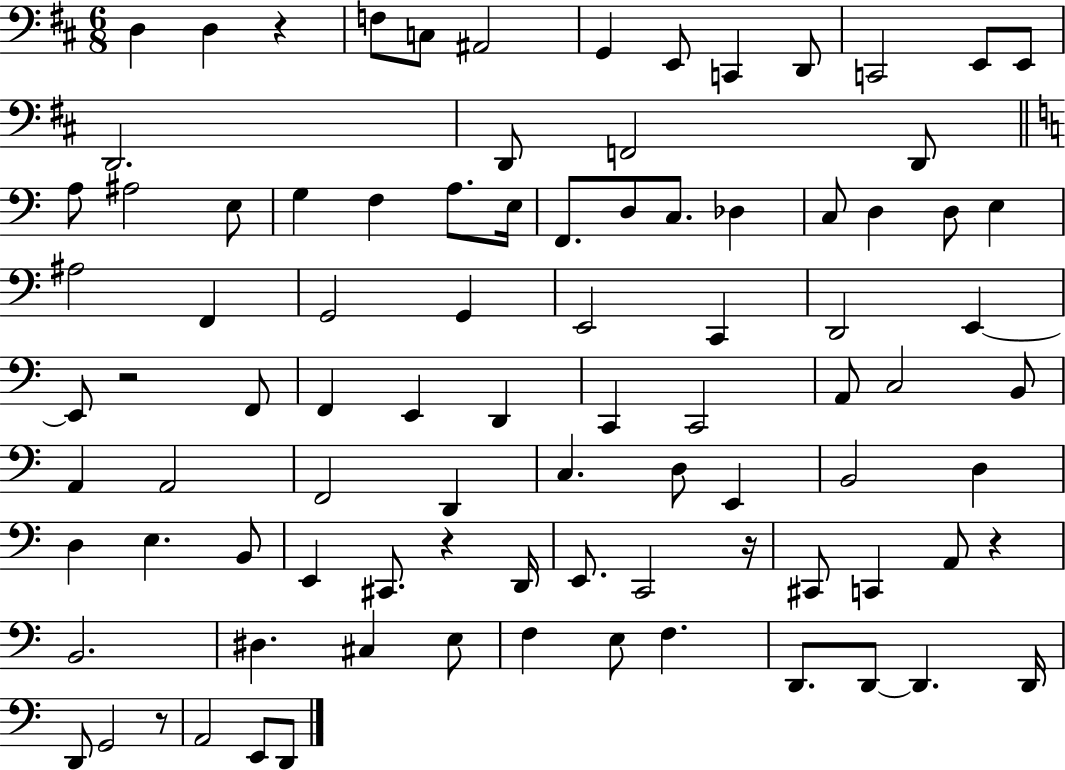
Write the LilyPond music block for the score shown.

{
  \clef bass
  \numericTimeSignature
  \time 6/8
  \key d \major
  d4 d4 r4 | f8 c8 ais,2 | g,4 e,8 c,4 d,8 | c,2 e,8 e,8 | \break d,2. | d,8 f,2 d,8 | \bar "||" \break \key c \major a8 ais2 e8 | g4 f4 a8. e16 | f,8. d8 c8. des4 | c8 d4 d8 e4 | \break ais2 f,4 | g,2 g,4 | e,2 c,4 | d,2 e,4~ | \break e,8 r2 f,8 | f,4 e,4 d,4 | c,4 c,2 | a,8 c2 b,8 | \break a,4 a,2 | f,2 d,4 | c4. d8 e,4 | b,2 d4 | \break d4 e4. b,8 | e,4 cis,8. r4 d,16 | e,8. c,2 r16 | cis,8 c,4 a,8 r4 | \break b,2. | dis4. cis4 e8 | f4 e8 f4. | d,8. d,8~ d,4. d,16 | \break d,8 g,2 r8 | a,2 e,8 d,8 | \bar "|."
}